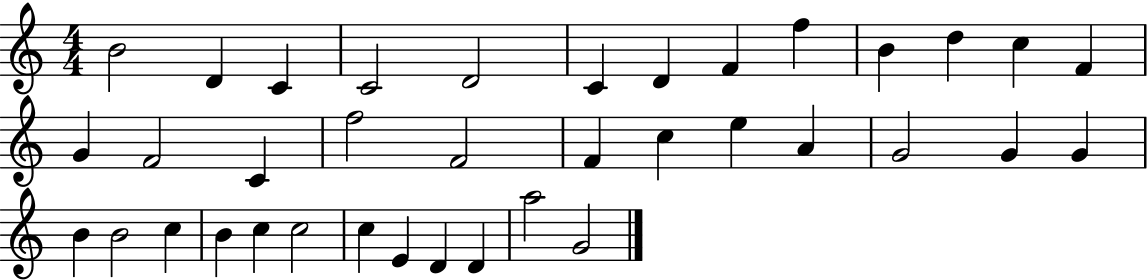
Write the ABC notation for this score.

X:1
T:
M:4/4
L:1/8
K:C
B4 D2 C2 | C4 D4 | C2 D2 F2 f2 | B2 d2 c2 F2 |
G2 F4 C2 | f4 F4 | F2 c2 e2 A2 | G4 G2 G2 |
B2 B4 c2 | B2 c2 c4 | c2 E2 D2 D2 | a4 G4 |]